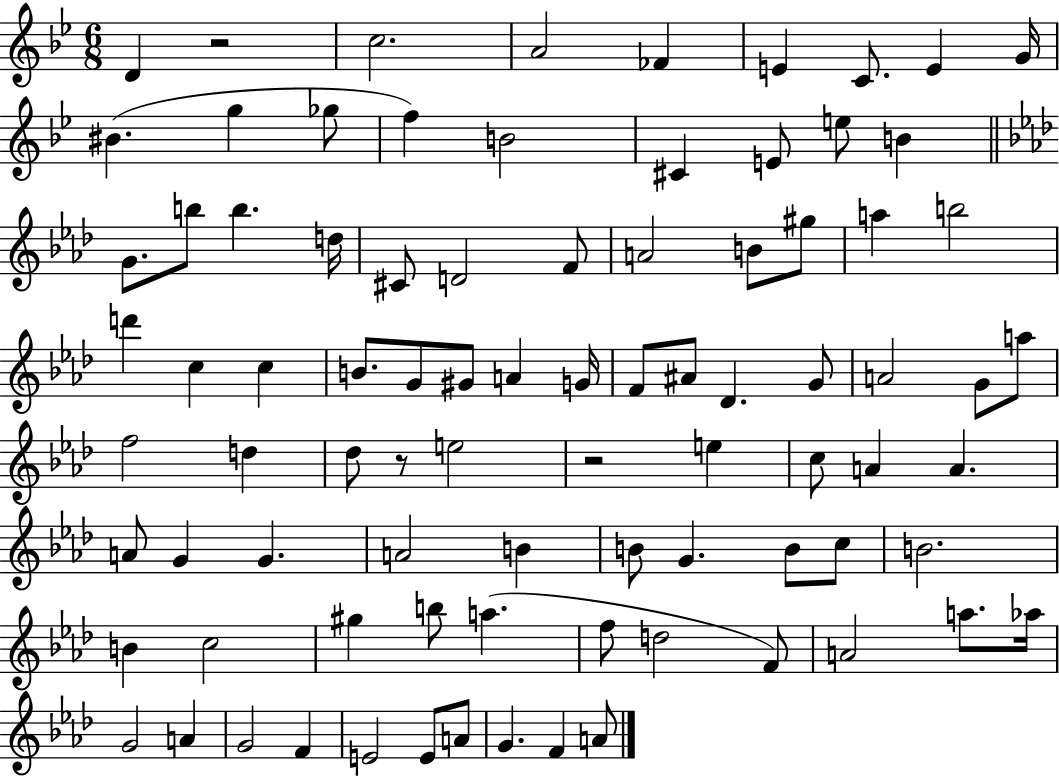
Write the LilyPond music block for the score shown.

{
  \clef treble
  \numericTimeSignature
  \time 6/8
  \key bes \major
  d'4 r2 | c''2. | a'2 fes'4 | e'4 c'8. e'4 g'16 | \break bis'4.( g''4 ges''8 | f''4) b'2 | cis'4 e'8 e''8 b'4 | \bar "||" \break \key aes \major g'8. b''8 b''4. d''16 | cis'8 d'2 f'8 | a'2 b'8 gis''8 | a''4 b''2 | \break d'''4 c''4 c''4 | b'8. g'8 gis'8 a'4 g'16 | f'8 ais'8 des'4. g'8 | a'2 g'8 a''8 | \break f''2 d''4 | des''8 r8 e''2 | r2 e''4 | c''8 a'4 a'4. | \break a'8 g'4 g'4. | a'2 b'4 | b'8 g'4. b'8 c''8 | b'2. | \break b'4 c''2 | gis''4 b''8 a''4.( | f''8 d''2 f'8) | a'2 a''8. aes''16 | \break g'2 a'4 | g'2 f'4 | e'2 e'8 a'8 | g'4. f'4 a'8 | \break \bar "|."
}